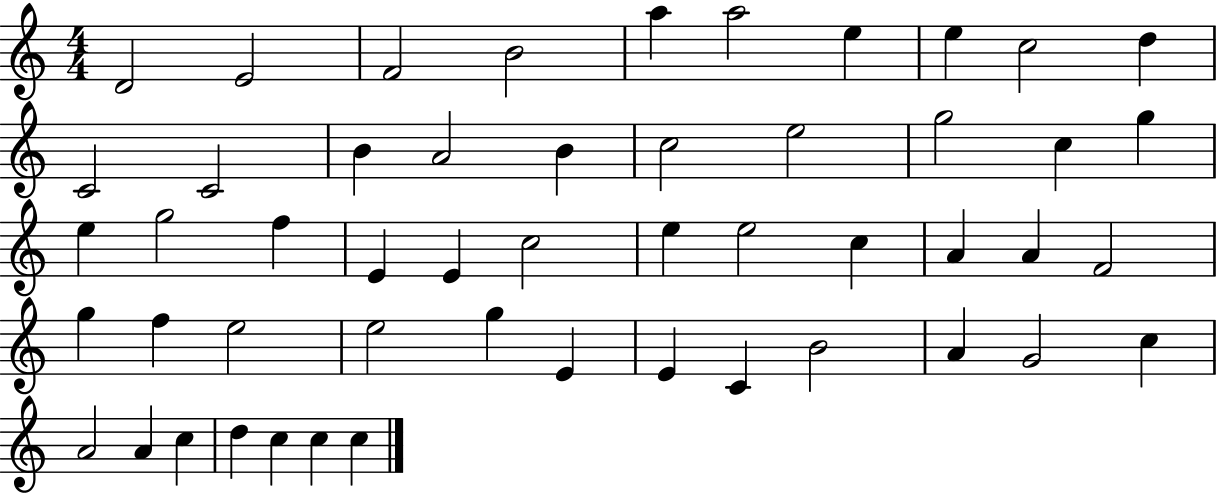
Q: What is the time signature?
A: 4/4